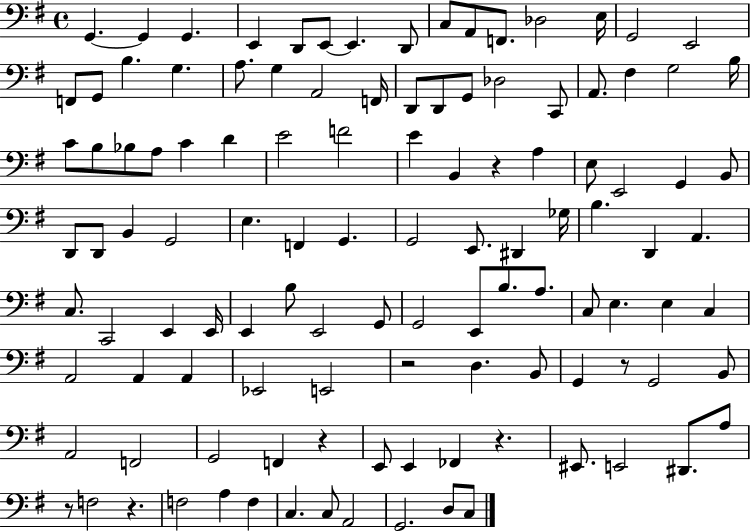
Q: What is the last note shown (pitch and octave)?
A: C3